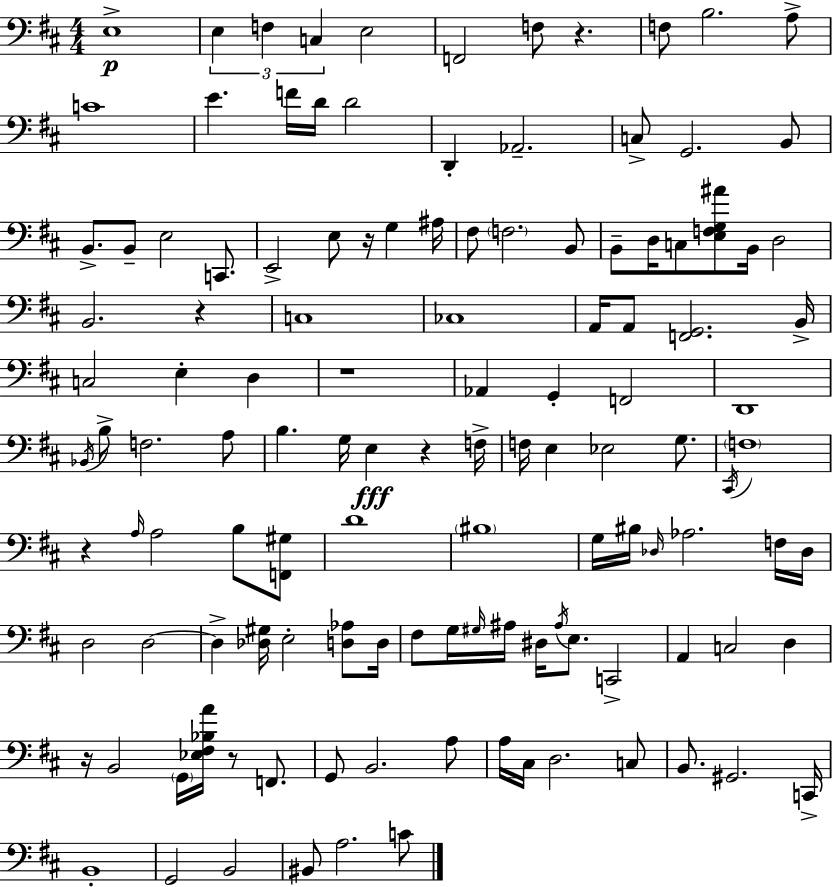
X:1
T:
M:4/4
L:1/8
K:D clef=bass
!p!!accent!E,8 | (3E,2 =F,2 =C,2 E,4 | =F,,4 =F, z3 | =F, B,6 !accent!A, |
=C8 | E3 =F/2 D/2 D4 | .D,,2 !tenuto!_A,,6 | !accent!=C, G,,6 B,, |
!accent!B,,3/2 !tenuto!B,, E,4 =C,,3/2 | !accent!E,,4 E, z/2 G,2 ^A,/2 | F, =F,6 B,, | !tenuto!B,, D,/2 =C, [E,=F,G,^A] B,,/2 D,4 |
B,,6 z2 | =C,8 | _C,8 | A,,/2 A,, [=F,,G,,]6 !accent!B,,/2 |
=C,4 .E,2 D,2 | z8 | _A,,2 .G,,2 =F,,4 | D,,8 |
{/_B,,/2} !accent!=B, =F,6 A, | B,3 G,/2 !fff!E,2 z2 !accent!=F,/2 | =F,/2 E,2 _E,4 G,3/2 | {/C,,/2} =F,8 |
z2 {A,/2} A,4 B, [=F,,^G,] | D8 | ^B,8 | G,/2 ^B,/2 {_D,/2} _A,6 =F,/2 _D,/2 |
D,4 D,4- | !accent!D,2 [_D,^G,]/2 .E,4 [=D,_A,] =D,/2 | F, G,/2 {^G,/2} ^A,/2 ^D,/2 {/^A,/2} E,3/2 !accent!=C,,4 | A,,2 =C,4 D,2 |
z/2 B,,4 G,,/2 [_E,F,_B,A]/2 z =F,,3/2 | G,, B,,6 A, | A,/2 C,/2 D,6 =C, | B,,3/2 ^G,,6 !accent!=C,,/2 |
.B,,8 | G,,4 B,,4 | ^B,, A,6 =C |]